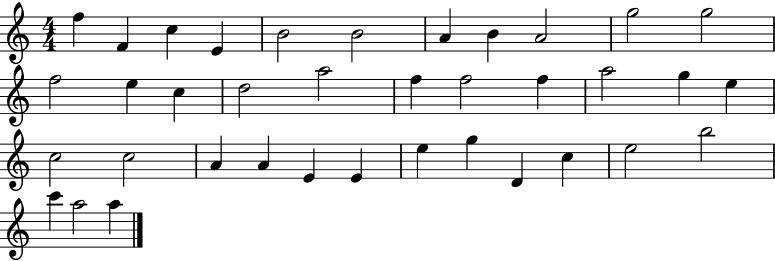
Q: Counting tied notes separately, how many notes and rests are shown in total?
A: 37